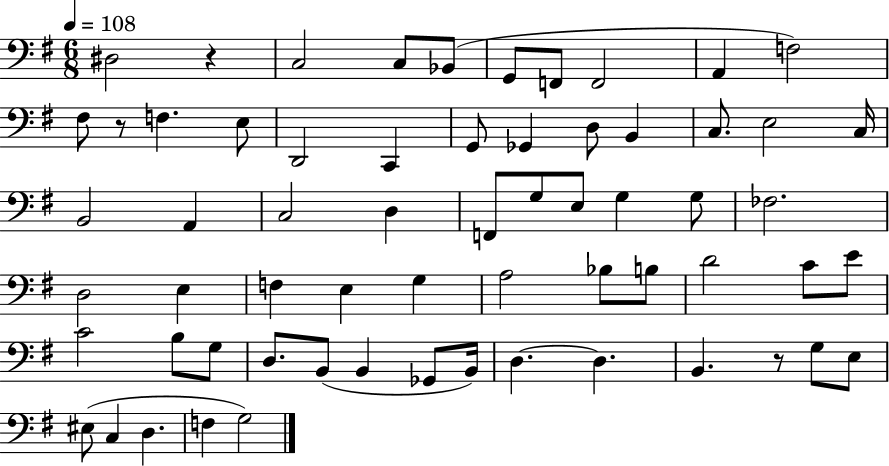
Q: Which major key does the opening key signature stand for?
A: G major